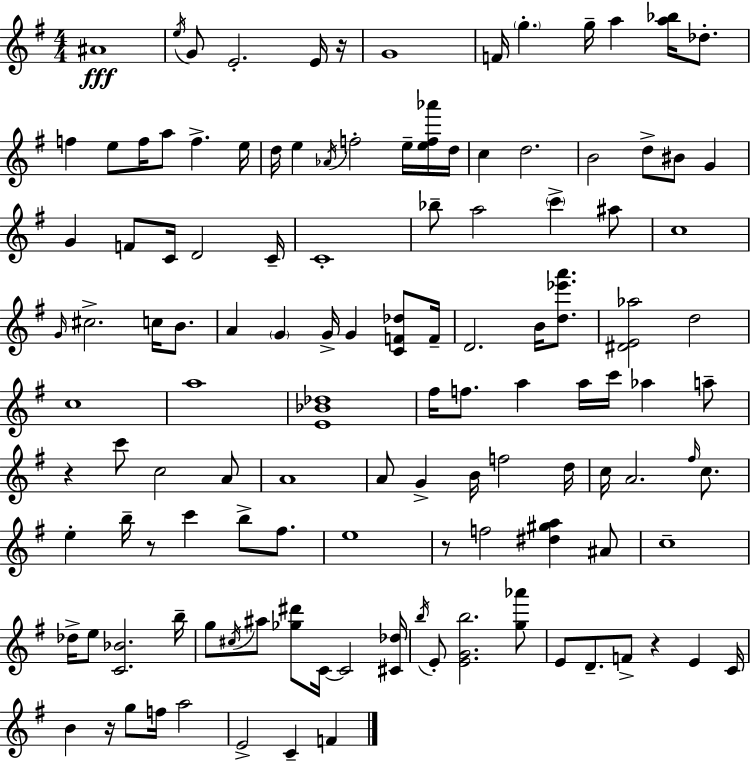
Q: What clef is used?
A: treble